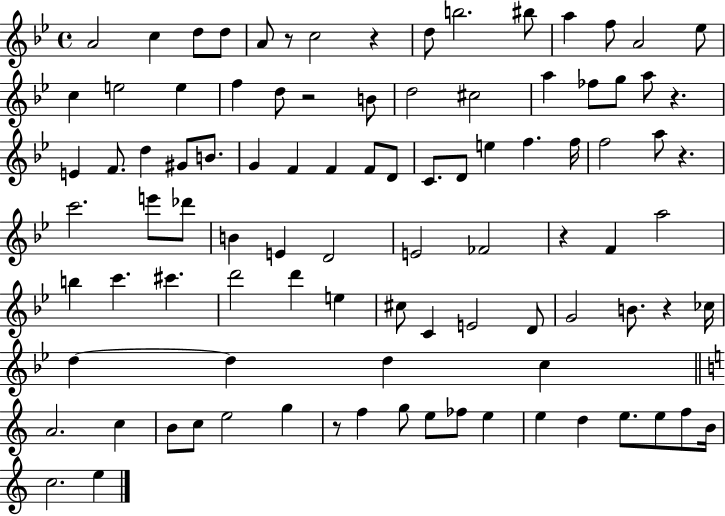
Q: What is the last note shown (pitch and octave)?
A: E5